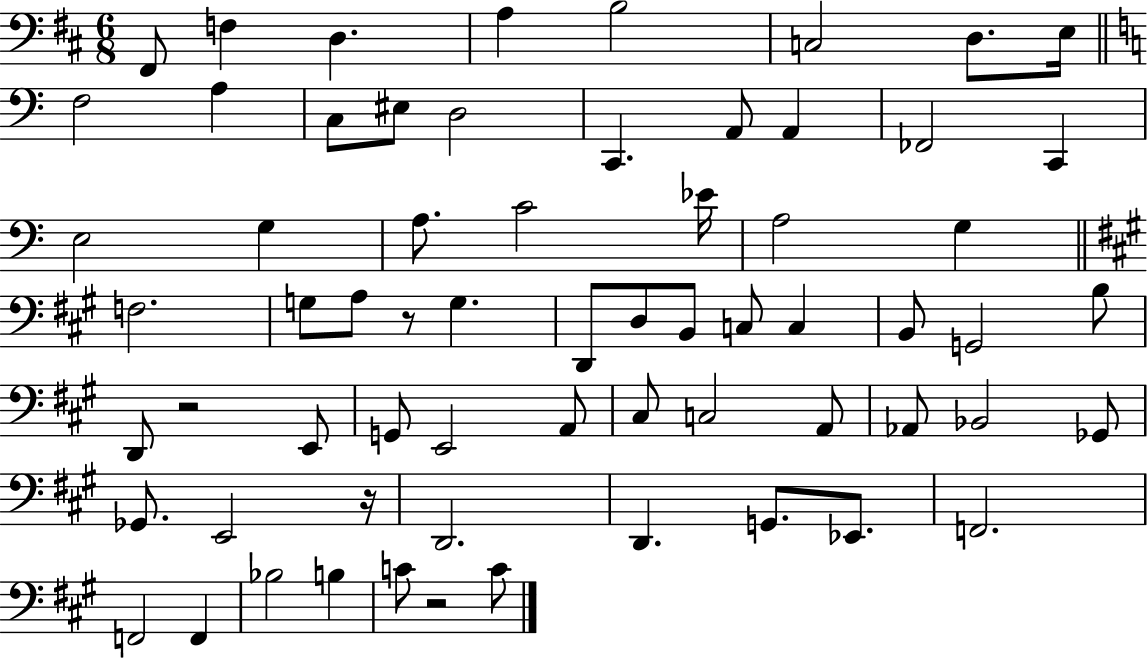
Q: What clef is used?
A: bass